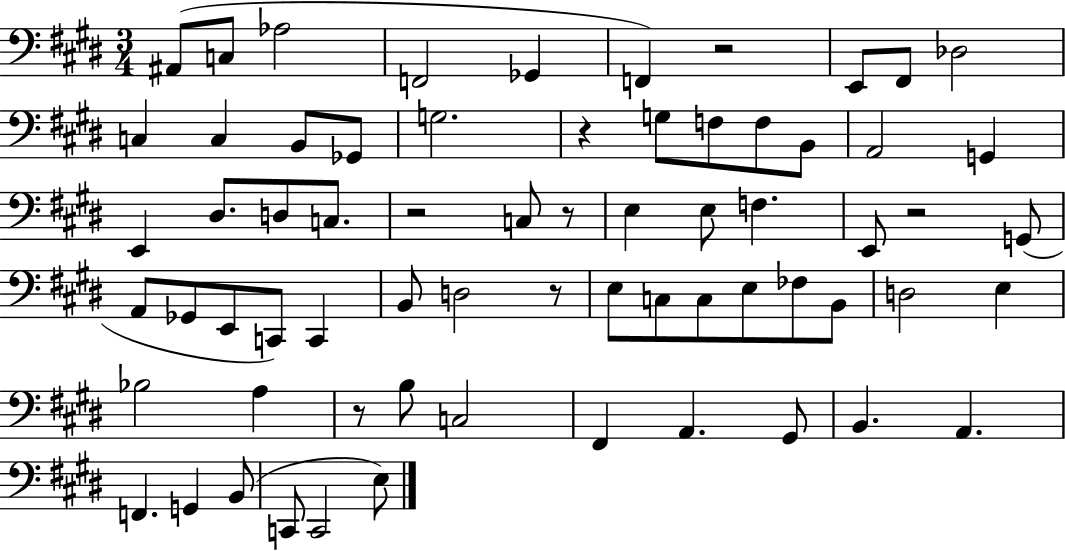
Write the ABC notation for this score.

X:1
T:
M:3/4
L:1/8
K:E clef=bass
(^A,, =C, _A,4 | =F,,4 _G,,2 | =F,,2) z4 | E,, F,, _D,4 |
=C,2 =C,2 B,, _G,, | =G,6 | z2 =G, =F, =F, B,, | A,,4 =G,,2 |
E,,2 D,3/2 =D, =C,3/2 | z4 =C, z | E,2 E, =F,3 | E,, z4 (=G,, |
A,, _G,, E,, =C,,) =C,,2 | B,, =D,4 z | E, =C, =C, E, _F, B,, | =D,4 E,2 |
_B,4 A,2 | z B, =C,4 | F,,2 A,,3 G,, | B,,3 A,,3 |
=F,,3 =G,,2 (B,, | =C,, =C,,4 E,) |]